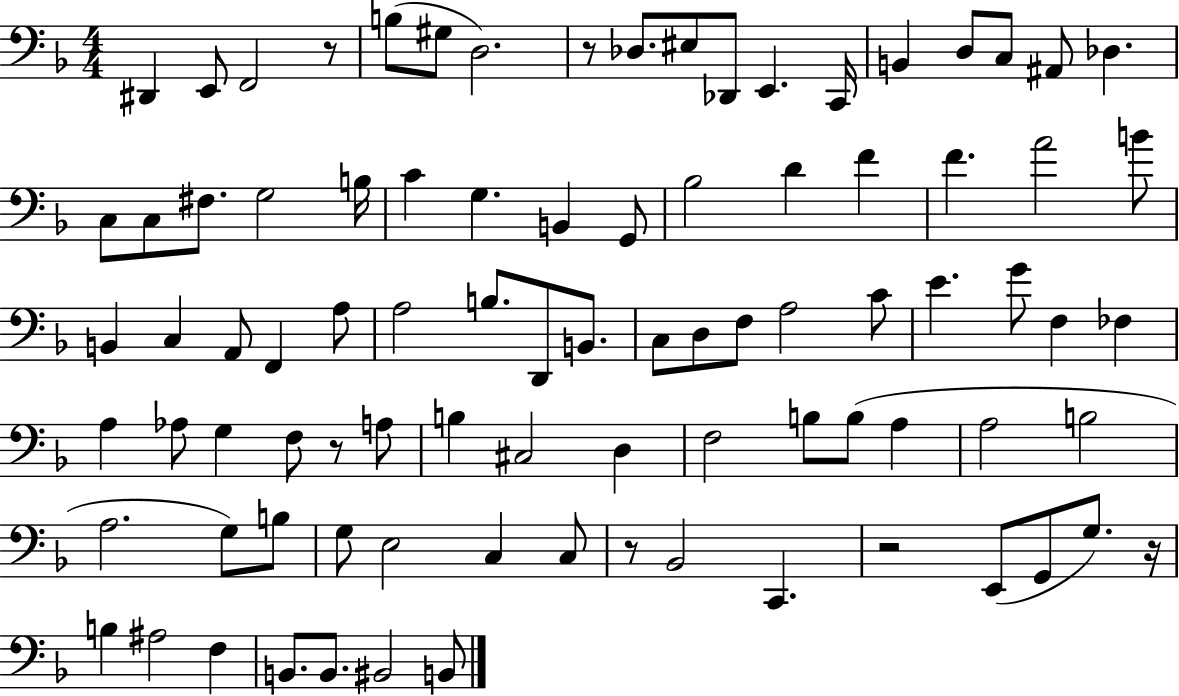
X:1
T:
M:4/4
L:1/8
K:F clef=bass
^D,,2 E,, F,,4 z | (=B, ^G, D,6) | z _D,3/2 ^E, _D,, =E,,3 C,,/2 | =B,,2 D, C, ^A,, _D,3 |
C, C, ^F,3/2 G,4 =B,/2 | C2 G,3 =B,,2 G,, | B,4 D2 F2 | F3 A4 =B |
=B,,2 C,2 A,, F,,2 A, | A,4 =B,3/2 D,, =B,,3/2 | C, D, F, A,4 C | E3 G F,2 _F,2 |
A,2 _A, G,2 F, z =A, | =B,2 ^C,4 D,2 | F,4 =B, (=B, A,2 | A,4 =B,4 |
A,6 G,) =B, | G, E,4 C,2 C, | z B,,4 C,,3 | z4 (E,, G,, G,3/2) z/2 |
=B,2 ^A,4 F,2 | =B,,3/2 =B,,3/2 ^B,,4 =B,, |]